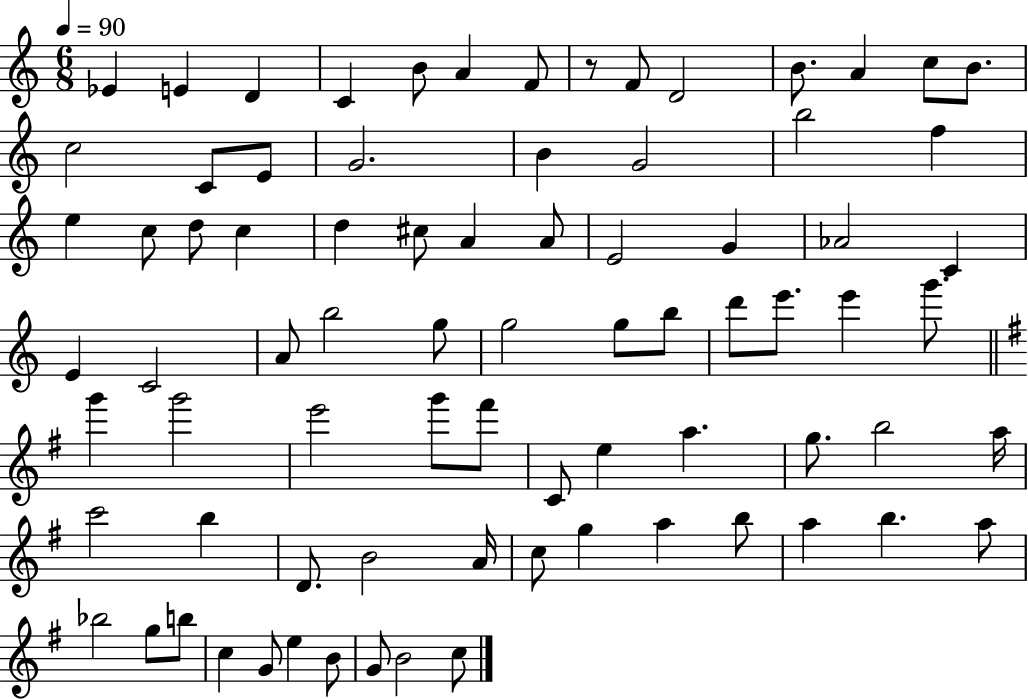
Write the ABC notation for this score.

X:1
T:
M:6/8
L:1/8
Q:1/4=90
K:C
_E2 =E2 D2 | C2 B A2 F | z F D4 | B3/2 A2 c B3/2 |
c4 C E | G6 | B2 G4 | b4 f2 |
e2 c d c2 | d2 ^c A2 A | E4 G2 | _A4 C2 |
E2 C4 | A b4 g | g4 g b | d' e'3/2 e'2 g'3/2 ||
K:G
g'2 g'4 | e'4 g' f' | C e2 a3 | g3/2 b4 a/2 |
c'4 b2 | D3/2 B4 A/2 | c g2 a2 b | a2 b3 a |
_b4 g =b | c2 G e2 B | G B4 c |]